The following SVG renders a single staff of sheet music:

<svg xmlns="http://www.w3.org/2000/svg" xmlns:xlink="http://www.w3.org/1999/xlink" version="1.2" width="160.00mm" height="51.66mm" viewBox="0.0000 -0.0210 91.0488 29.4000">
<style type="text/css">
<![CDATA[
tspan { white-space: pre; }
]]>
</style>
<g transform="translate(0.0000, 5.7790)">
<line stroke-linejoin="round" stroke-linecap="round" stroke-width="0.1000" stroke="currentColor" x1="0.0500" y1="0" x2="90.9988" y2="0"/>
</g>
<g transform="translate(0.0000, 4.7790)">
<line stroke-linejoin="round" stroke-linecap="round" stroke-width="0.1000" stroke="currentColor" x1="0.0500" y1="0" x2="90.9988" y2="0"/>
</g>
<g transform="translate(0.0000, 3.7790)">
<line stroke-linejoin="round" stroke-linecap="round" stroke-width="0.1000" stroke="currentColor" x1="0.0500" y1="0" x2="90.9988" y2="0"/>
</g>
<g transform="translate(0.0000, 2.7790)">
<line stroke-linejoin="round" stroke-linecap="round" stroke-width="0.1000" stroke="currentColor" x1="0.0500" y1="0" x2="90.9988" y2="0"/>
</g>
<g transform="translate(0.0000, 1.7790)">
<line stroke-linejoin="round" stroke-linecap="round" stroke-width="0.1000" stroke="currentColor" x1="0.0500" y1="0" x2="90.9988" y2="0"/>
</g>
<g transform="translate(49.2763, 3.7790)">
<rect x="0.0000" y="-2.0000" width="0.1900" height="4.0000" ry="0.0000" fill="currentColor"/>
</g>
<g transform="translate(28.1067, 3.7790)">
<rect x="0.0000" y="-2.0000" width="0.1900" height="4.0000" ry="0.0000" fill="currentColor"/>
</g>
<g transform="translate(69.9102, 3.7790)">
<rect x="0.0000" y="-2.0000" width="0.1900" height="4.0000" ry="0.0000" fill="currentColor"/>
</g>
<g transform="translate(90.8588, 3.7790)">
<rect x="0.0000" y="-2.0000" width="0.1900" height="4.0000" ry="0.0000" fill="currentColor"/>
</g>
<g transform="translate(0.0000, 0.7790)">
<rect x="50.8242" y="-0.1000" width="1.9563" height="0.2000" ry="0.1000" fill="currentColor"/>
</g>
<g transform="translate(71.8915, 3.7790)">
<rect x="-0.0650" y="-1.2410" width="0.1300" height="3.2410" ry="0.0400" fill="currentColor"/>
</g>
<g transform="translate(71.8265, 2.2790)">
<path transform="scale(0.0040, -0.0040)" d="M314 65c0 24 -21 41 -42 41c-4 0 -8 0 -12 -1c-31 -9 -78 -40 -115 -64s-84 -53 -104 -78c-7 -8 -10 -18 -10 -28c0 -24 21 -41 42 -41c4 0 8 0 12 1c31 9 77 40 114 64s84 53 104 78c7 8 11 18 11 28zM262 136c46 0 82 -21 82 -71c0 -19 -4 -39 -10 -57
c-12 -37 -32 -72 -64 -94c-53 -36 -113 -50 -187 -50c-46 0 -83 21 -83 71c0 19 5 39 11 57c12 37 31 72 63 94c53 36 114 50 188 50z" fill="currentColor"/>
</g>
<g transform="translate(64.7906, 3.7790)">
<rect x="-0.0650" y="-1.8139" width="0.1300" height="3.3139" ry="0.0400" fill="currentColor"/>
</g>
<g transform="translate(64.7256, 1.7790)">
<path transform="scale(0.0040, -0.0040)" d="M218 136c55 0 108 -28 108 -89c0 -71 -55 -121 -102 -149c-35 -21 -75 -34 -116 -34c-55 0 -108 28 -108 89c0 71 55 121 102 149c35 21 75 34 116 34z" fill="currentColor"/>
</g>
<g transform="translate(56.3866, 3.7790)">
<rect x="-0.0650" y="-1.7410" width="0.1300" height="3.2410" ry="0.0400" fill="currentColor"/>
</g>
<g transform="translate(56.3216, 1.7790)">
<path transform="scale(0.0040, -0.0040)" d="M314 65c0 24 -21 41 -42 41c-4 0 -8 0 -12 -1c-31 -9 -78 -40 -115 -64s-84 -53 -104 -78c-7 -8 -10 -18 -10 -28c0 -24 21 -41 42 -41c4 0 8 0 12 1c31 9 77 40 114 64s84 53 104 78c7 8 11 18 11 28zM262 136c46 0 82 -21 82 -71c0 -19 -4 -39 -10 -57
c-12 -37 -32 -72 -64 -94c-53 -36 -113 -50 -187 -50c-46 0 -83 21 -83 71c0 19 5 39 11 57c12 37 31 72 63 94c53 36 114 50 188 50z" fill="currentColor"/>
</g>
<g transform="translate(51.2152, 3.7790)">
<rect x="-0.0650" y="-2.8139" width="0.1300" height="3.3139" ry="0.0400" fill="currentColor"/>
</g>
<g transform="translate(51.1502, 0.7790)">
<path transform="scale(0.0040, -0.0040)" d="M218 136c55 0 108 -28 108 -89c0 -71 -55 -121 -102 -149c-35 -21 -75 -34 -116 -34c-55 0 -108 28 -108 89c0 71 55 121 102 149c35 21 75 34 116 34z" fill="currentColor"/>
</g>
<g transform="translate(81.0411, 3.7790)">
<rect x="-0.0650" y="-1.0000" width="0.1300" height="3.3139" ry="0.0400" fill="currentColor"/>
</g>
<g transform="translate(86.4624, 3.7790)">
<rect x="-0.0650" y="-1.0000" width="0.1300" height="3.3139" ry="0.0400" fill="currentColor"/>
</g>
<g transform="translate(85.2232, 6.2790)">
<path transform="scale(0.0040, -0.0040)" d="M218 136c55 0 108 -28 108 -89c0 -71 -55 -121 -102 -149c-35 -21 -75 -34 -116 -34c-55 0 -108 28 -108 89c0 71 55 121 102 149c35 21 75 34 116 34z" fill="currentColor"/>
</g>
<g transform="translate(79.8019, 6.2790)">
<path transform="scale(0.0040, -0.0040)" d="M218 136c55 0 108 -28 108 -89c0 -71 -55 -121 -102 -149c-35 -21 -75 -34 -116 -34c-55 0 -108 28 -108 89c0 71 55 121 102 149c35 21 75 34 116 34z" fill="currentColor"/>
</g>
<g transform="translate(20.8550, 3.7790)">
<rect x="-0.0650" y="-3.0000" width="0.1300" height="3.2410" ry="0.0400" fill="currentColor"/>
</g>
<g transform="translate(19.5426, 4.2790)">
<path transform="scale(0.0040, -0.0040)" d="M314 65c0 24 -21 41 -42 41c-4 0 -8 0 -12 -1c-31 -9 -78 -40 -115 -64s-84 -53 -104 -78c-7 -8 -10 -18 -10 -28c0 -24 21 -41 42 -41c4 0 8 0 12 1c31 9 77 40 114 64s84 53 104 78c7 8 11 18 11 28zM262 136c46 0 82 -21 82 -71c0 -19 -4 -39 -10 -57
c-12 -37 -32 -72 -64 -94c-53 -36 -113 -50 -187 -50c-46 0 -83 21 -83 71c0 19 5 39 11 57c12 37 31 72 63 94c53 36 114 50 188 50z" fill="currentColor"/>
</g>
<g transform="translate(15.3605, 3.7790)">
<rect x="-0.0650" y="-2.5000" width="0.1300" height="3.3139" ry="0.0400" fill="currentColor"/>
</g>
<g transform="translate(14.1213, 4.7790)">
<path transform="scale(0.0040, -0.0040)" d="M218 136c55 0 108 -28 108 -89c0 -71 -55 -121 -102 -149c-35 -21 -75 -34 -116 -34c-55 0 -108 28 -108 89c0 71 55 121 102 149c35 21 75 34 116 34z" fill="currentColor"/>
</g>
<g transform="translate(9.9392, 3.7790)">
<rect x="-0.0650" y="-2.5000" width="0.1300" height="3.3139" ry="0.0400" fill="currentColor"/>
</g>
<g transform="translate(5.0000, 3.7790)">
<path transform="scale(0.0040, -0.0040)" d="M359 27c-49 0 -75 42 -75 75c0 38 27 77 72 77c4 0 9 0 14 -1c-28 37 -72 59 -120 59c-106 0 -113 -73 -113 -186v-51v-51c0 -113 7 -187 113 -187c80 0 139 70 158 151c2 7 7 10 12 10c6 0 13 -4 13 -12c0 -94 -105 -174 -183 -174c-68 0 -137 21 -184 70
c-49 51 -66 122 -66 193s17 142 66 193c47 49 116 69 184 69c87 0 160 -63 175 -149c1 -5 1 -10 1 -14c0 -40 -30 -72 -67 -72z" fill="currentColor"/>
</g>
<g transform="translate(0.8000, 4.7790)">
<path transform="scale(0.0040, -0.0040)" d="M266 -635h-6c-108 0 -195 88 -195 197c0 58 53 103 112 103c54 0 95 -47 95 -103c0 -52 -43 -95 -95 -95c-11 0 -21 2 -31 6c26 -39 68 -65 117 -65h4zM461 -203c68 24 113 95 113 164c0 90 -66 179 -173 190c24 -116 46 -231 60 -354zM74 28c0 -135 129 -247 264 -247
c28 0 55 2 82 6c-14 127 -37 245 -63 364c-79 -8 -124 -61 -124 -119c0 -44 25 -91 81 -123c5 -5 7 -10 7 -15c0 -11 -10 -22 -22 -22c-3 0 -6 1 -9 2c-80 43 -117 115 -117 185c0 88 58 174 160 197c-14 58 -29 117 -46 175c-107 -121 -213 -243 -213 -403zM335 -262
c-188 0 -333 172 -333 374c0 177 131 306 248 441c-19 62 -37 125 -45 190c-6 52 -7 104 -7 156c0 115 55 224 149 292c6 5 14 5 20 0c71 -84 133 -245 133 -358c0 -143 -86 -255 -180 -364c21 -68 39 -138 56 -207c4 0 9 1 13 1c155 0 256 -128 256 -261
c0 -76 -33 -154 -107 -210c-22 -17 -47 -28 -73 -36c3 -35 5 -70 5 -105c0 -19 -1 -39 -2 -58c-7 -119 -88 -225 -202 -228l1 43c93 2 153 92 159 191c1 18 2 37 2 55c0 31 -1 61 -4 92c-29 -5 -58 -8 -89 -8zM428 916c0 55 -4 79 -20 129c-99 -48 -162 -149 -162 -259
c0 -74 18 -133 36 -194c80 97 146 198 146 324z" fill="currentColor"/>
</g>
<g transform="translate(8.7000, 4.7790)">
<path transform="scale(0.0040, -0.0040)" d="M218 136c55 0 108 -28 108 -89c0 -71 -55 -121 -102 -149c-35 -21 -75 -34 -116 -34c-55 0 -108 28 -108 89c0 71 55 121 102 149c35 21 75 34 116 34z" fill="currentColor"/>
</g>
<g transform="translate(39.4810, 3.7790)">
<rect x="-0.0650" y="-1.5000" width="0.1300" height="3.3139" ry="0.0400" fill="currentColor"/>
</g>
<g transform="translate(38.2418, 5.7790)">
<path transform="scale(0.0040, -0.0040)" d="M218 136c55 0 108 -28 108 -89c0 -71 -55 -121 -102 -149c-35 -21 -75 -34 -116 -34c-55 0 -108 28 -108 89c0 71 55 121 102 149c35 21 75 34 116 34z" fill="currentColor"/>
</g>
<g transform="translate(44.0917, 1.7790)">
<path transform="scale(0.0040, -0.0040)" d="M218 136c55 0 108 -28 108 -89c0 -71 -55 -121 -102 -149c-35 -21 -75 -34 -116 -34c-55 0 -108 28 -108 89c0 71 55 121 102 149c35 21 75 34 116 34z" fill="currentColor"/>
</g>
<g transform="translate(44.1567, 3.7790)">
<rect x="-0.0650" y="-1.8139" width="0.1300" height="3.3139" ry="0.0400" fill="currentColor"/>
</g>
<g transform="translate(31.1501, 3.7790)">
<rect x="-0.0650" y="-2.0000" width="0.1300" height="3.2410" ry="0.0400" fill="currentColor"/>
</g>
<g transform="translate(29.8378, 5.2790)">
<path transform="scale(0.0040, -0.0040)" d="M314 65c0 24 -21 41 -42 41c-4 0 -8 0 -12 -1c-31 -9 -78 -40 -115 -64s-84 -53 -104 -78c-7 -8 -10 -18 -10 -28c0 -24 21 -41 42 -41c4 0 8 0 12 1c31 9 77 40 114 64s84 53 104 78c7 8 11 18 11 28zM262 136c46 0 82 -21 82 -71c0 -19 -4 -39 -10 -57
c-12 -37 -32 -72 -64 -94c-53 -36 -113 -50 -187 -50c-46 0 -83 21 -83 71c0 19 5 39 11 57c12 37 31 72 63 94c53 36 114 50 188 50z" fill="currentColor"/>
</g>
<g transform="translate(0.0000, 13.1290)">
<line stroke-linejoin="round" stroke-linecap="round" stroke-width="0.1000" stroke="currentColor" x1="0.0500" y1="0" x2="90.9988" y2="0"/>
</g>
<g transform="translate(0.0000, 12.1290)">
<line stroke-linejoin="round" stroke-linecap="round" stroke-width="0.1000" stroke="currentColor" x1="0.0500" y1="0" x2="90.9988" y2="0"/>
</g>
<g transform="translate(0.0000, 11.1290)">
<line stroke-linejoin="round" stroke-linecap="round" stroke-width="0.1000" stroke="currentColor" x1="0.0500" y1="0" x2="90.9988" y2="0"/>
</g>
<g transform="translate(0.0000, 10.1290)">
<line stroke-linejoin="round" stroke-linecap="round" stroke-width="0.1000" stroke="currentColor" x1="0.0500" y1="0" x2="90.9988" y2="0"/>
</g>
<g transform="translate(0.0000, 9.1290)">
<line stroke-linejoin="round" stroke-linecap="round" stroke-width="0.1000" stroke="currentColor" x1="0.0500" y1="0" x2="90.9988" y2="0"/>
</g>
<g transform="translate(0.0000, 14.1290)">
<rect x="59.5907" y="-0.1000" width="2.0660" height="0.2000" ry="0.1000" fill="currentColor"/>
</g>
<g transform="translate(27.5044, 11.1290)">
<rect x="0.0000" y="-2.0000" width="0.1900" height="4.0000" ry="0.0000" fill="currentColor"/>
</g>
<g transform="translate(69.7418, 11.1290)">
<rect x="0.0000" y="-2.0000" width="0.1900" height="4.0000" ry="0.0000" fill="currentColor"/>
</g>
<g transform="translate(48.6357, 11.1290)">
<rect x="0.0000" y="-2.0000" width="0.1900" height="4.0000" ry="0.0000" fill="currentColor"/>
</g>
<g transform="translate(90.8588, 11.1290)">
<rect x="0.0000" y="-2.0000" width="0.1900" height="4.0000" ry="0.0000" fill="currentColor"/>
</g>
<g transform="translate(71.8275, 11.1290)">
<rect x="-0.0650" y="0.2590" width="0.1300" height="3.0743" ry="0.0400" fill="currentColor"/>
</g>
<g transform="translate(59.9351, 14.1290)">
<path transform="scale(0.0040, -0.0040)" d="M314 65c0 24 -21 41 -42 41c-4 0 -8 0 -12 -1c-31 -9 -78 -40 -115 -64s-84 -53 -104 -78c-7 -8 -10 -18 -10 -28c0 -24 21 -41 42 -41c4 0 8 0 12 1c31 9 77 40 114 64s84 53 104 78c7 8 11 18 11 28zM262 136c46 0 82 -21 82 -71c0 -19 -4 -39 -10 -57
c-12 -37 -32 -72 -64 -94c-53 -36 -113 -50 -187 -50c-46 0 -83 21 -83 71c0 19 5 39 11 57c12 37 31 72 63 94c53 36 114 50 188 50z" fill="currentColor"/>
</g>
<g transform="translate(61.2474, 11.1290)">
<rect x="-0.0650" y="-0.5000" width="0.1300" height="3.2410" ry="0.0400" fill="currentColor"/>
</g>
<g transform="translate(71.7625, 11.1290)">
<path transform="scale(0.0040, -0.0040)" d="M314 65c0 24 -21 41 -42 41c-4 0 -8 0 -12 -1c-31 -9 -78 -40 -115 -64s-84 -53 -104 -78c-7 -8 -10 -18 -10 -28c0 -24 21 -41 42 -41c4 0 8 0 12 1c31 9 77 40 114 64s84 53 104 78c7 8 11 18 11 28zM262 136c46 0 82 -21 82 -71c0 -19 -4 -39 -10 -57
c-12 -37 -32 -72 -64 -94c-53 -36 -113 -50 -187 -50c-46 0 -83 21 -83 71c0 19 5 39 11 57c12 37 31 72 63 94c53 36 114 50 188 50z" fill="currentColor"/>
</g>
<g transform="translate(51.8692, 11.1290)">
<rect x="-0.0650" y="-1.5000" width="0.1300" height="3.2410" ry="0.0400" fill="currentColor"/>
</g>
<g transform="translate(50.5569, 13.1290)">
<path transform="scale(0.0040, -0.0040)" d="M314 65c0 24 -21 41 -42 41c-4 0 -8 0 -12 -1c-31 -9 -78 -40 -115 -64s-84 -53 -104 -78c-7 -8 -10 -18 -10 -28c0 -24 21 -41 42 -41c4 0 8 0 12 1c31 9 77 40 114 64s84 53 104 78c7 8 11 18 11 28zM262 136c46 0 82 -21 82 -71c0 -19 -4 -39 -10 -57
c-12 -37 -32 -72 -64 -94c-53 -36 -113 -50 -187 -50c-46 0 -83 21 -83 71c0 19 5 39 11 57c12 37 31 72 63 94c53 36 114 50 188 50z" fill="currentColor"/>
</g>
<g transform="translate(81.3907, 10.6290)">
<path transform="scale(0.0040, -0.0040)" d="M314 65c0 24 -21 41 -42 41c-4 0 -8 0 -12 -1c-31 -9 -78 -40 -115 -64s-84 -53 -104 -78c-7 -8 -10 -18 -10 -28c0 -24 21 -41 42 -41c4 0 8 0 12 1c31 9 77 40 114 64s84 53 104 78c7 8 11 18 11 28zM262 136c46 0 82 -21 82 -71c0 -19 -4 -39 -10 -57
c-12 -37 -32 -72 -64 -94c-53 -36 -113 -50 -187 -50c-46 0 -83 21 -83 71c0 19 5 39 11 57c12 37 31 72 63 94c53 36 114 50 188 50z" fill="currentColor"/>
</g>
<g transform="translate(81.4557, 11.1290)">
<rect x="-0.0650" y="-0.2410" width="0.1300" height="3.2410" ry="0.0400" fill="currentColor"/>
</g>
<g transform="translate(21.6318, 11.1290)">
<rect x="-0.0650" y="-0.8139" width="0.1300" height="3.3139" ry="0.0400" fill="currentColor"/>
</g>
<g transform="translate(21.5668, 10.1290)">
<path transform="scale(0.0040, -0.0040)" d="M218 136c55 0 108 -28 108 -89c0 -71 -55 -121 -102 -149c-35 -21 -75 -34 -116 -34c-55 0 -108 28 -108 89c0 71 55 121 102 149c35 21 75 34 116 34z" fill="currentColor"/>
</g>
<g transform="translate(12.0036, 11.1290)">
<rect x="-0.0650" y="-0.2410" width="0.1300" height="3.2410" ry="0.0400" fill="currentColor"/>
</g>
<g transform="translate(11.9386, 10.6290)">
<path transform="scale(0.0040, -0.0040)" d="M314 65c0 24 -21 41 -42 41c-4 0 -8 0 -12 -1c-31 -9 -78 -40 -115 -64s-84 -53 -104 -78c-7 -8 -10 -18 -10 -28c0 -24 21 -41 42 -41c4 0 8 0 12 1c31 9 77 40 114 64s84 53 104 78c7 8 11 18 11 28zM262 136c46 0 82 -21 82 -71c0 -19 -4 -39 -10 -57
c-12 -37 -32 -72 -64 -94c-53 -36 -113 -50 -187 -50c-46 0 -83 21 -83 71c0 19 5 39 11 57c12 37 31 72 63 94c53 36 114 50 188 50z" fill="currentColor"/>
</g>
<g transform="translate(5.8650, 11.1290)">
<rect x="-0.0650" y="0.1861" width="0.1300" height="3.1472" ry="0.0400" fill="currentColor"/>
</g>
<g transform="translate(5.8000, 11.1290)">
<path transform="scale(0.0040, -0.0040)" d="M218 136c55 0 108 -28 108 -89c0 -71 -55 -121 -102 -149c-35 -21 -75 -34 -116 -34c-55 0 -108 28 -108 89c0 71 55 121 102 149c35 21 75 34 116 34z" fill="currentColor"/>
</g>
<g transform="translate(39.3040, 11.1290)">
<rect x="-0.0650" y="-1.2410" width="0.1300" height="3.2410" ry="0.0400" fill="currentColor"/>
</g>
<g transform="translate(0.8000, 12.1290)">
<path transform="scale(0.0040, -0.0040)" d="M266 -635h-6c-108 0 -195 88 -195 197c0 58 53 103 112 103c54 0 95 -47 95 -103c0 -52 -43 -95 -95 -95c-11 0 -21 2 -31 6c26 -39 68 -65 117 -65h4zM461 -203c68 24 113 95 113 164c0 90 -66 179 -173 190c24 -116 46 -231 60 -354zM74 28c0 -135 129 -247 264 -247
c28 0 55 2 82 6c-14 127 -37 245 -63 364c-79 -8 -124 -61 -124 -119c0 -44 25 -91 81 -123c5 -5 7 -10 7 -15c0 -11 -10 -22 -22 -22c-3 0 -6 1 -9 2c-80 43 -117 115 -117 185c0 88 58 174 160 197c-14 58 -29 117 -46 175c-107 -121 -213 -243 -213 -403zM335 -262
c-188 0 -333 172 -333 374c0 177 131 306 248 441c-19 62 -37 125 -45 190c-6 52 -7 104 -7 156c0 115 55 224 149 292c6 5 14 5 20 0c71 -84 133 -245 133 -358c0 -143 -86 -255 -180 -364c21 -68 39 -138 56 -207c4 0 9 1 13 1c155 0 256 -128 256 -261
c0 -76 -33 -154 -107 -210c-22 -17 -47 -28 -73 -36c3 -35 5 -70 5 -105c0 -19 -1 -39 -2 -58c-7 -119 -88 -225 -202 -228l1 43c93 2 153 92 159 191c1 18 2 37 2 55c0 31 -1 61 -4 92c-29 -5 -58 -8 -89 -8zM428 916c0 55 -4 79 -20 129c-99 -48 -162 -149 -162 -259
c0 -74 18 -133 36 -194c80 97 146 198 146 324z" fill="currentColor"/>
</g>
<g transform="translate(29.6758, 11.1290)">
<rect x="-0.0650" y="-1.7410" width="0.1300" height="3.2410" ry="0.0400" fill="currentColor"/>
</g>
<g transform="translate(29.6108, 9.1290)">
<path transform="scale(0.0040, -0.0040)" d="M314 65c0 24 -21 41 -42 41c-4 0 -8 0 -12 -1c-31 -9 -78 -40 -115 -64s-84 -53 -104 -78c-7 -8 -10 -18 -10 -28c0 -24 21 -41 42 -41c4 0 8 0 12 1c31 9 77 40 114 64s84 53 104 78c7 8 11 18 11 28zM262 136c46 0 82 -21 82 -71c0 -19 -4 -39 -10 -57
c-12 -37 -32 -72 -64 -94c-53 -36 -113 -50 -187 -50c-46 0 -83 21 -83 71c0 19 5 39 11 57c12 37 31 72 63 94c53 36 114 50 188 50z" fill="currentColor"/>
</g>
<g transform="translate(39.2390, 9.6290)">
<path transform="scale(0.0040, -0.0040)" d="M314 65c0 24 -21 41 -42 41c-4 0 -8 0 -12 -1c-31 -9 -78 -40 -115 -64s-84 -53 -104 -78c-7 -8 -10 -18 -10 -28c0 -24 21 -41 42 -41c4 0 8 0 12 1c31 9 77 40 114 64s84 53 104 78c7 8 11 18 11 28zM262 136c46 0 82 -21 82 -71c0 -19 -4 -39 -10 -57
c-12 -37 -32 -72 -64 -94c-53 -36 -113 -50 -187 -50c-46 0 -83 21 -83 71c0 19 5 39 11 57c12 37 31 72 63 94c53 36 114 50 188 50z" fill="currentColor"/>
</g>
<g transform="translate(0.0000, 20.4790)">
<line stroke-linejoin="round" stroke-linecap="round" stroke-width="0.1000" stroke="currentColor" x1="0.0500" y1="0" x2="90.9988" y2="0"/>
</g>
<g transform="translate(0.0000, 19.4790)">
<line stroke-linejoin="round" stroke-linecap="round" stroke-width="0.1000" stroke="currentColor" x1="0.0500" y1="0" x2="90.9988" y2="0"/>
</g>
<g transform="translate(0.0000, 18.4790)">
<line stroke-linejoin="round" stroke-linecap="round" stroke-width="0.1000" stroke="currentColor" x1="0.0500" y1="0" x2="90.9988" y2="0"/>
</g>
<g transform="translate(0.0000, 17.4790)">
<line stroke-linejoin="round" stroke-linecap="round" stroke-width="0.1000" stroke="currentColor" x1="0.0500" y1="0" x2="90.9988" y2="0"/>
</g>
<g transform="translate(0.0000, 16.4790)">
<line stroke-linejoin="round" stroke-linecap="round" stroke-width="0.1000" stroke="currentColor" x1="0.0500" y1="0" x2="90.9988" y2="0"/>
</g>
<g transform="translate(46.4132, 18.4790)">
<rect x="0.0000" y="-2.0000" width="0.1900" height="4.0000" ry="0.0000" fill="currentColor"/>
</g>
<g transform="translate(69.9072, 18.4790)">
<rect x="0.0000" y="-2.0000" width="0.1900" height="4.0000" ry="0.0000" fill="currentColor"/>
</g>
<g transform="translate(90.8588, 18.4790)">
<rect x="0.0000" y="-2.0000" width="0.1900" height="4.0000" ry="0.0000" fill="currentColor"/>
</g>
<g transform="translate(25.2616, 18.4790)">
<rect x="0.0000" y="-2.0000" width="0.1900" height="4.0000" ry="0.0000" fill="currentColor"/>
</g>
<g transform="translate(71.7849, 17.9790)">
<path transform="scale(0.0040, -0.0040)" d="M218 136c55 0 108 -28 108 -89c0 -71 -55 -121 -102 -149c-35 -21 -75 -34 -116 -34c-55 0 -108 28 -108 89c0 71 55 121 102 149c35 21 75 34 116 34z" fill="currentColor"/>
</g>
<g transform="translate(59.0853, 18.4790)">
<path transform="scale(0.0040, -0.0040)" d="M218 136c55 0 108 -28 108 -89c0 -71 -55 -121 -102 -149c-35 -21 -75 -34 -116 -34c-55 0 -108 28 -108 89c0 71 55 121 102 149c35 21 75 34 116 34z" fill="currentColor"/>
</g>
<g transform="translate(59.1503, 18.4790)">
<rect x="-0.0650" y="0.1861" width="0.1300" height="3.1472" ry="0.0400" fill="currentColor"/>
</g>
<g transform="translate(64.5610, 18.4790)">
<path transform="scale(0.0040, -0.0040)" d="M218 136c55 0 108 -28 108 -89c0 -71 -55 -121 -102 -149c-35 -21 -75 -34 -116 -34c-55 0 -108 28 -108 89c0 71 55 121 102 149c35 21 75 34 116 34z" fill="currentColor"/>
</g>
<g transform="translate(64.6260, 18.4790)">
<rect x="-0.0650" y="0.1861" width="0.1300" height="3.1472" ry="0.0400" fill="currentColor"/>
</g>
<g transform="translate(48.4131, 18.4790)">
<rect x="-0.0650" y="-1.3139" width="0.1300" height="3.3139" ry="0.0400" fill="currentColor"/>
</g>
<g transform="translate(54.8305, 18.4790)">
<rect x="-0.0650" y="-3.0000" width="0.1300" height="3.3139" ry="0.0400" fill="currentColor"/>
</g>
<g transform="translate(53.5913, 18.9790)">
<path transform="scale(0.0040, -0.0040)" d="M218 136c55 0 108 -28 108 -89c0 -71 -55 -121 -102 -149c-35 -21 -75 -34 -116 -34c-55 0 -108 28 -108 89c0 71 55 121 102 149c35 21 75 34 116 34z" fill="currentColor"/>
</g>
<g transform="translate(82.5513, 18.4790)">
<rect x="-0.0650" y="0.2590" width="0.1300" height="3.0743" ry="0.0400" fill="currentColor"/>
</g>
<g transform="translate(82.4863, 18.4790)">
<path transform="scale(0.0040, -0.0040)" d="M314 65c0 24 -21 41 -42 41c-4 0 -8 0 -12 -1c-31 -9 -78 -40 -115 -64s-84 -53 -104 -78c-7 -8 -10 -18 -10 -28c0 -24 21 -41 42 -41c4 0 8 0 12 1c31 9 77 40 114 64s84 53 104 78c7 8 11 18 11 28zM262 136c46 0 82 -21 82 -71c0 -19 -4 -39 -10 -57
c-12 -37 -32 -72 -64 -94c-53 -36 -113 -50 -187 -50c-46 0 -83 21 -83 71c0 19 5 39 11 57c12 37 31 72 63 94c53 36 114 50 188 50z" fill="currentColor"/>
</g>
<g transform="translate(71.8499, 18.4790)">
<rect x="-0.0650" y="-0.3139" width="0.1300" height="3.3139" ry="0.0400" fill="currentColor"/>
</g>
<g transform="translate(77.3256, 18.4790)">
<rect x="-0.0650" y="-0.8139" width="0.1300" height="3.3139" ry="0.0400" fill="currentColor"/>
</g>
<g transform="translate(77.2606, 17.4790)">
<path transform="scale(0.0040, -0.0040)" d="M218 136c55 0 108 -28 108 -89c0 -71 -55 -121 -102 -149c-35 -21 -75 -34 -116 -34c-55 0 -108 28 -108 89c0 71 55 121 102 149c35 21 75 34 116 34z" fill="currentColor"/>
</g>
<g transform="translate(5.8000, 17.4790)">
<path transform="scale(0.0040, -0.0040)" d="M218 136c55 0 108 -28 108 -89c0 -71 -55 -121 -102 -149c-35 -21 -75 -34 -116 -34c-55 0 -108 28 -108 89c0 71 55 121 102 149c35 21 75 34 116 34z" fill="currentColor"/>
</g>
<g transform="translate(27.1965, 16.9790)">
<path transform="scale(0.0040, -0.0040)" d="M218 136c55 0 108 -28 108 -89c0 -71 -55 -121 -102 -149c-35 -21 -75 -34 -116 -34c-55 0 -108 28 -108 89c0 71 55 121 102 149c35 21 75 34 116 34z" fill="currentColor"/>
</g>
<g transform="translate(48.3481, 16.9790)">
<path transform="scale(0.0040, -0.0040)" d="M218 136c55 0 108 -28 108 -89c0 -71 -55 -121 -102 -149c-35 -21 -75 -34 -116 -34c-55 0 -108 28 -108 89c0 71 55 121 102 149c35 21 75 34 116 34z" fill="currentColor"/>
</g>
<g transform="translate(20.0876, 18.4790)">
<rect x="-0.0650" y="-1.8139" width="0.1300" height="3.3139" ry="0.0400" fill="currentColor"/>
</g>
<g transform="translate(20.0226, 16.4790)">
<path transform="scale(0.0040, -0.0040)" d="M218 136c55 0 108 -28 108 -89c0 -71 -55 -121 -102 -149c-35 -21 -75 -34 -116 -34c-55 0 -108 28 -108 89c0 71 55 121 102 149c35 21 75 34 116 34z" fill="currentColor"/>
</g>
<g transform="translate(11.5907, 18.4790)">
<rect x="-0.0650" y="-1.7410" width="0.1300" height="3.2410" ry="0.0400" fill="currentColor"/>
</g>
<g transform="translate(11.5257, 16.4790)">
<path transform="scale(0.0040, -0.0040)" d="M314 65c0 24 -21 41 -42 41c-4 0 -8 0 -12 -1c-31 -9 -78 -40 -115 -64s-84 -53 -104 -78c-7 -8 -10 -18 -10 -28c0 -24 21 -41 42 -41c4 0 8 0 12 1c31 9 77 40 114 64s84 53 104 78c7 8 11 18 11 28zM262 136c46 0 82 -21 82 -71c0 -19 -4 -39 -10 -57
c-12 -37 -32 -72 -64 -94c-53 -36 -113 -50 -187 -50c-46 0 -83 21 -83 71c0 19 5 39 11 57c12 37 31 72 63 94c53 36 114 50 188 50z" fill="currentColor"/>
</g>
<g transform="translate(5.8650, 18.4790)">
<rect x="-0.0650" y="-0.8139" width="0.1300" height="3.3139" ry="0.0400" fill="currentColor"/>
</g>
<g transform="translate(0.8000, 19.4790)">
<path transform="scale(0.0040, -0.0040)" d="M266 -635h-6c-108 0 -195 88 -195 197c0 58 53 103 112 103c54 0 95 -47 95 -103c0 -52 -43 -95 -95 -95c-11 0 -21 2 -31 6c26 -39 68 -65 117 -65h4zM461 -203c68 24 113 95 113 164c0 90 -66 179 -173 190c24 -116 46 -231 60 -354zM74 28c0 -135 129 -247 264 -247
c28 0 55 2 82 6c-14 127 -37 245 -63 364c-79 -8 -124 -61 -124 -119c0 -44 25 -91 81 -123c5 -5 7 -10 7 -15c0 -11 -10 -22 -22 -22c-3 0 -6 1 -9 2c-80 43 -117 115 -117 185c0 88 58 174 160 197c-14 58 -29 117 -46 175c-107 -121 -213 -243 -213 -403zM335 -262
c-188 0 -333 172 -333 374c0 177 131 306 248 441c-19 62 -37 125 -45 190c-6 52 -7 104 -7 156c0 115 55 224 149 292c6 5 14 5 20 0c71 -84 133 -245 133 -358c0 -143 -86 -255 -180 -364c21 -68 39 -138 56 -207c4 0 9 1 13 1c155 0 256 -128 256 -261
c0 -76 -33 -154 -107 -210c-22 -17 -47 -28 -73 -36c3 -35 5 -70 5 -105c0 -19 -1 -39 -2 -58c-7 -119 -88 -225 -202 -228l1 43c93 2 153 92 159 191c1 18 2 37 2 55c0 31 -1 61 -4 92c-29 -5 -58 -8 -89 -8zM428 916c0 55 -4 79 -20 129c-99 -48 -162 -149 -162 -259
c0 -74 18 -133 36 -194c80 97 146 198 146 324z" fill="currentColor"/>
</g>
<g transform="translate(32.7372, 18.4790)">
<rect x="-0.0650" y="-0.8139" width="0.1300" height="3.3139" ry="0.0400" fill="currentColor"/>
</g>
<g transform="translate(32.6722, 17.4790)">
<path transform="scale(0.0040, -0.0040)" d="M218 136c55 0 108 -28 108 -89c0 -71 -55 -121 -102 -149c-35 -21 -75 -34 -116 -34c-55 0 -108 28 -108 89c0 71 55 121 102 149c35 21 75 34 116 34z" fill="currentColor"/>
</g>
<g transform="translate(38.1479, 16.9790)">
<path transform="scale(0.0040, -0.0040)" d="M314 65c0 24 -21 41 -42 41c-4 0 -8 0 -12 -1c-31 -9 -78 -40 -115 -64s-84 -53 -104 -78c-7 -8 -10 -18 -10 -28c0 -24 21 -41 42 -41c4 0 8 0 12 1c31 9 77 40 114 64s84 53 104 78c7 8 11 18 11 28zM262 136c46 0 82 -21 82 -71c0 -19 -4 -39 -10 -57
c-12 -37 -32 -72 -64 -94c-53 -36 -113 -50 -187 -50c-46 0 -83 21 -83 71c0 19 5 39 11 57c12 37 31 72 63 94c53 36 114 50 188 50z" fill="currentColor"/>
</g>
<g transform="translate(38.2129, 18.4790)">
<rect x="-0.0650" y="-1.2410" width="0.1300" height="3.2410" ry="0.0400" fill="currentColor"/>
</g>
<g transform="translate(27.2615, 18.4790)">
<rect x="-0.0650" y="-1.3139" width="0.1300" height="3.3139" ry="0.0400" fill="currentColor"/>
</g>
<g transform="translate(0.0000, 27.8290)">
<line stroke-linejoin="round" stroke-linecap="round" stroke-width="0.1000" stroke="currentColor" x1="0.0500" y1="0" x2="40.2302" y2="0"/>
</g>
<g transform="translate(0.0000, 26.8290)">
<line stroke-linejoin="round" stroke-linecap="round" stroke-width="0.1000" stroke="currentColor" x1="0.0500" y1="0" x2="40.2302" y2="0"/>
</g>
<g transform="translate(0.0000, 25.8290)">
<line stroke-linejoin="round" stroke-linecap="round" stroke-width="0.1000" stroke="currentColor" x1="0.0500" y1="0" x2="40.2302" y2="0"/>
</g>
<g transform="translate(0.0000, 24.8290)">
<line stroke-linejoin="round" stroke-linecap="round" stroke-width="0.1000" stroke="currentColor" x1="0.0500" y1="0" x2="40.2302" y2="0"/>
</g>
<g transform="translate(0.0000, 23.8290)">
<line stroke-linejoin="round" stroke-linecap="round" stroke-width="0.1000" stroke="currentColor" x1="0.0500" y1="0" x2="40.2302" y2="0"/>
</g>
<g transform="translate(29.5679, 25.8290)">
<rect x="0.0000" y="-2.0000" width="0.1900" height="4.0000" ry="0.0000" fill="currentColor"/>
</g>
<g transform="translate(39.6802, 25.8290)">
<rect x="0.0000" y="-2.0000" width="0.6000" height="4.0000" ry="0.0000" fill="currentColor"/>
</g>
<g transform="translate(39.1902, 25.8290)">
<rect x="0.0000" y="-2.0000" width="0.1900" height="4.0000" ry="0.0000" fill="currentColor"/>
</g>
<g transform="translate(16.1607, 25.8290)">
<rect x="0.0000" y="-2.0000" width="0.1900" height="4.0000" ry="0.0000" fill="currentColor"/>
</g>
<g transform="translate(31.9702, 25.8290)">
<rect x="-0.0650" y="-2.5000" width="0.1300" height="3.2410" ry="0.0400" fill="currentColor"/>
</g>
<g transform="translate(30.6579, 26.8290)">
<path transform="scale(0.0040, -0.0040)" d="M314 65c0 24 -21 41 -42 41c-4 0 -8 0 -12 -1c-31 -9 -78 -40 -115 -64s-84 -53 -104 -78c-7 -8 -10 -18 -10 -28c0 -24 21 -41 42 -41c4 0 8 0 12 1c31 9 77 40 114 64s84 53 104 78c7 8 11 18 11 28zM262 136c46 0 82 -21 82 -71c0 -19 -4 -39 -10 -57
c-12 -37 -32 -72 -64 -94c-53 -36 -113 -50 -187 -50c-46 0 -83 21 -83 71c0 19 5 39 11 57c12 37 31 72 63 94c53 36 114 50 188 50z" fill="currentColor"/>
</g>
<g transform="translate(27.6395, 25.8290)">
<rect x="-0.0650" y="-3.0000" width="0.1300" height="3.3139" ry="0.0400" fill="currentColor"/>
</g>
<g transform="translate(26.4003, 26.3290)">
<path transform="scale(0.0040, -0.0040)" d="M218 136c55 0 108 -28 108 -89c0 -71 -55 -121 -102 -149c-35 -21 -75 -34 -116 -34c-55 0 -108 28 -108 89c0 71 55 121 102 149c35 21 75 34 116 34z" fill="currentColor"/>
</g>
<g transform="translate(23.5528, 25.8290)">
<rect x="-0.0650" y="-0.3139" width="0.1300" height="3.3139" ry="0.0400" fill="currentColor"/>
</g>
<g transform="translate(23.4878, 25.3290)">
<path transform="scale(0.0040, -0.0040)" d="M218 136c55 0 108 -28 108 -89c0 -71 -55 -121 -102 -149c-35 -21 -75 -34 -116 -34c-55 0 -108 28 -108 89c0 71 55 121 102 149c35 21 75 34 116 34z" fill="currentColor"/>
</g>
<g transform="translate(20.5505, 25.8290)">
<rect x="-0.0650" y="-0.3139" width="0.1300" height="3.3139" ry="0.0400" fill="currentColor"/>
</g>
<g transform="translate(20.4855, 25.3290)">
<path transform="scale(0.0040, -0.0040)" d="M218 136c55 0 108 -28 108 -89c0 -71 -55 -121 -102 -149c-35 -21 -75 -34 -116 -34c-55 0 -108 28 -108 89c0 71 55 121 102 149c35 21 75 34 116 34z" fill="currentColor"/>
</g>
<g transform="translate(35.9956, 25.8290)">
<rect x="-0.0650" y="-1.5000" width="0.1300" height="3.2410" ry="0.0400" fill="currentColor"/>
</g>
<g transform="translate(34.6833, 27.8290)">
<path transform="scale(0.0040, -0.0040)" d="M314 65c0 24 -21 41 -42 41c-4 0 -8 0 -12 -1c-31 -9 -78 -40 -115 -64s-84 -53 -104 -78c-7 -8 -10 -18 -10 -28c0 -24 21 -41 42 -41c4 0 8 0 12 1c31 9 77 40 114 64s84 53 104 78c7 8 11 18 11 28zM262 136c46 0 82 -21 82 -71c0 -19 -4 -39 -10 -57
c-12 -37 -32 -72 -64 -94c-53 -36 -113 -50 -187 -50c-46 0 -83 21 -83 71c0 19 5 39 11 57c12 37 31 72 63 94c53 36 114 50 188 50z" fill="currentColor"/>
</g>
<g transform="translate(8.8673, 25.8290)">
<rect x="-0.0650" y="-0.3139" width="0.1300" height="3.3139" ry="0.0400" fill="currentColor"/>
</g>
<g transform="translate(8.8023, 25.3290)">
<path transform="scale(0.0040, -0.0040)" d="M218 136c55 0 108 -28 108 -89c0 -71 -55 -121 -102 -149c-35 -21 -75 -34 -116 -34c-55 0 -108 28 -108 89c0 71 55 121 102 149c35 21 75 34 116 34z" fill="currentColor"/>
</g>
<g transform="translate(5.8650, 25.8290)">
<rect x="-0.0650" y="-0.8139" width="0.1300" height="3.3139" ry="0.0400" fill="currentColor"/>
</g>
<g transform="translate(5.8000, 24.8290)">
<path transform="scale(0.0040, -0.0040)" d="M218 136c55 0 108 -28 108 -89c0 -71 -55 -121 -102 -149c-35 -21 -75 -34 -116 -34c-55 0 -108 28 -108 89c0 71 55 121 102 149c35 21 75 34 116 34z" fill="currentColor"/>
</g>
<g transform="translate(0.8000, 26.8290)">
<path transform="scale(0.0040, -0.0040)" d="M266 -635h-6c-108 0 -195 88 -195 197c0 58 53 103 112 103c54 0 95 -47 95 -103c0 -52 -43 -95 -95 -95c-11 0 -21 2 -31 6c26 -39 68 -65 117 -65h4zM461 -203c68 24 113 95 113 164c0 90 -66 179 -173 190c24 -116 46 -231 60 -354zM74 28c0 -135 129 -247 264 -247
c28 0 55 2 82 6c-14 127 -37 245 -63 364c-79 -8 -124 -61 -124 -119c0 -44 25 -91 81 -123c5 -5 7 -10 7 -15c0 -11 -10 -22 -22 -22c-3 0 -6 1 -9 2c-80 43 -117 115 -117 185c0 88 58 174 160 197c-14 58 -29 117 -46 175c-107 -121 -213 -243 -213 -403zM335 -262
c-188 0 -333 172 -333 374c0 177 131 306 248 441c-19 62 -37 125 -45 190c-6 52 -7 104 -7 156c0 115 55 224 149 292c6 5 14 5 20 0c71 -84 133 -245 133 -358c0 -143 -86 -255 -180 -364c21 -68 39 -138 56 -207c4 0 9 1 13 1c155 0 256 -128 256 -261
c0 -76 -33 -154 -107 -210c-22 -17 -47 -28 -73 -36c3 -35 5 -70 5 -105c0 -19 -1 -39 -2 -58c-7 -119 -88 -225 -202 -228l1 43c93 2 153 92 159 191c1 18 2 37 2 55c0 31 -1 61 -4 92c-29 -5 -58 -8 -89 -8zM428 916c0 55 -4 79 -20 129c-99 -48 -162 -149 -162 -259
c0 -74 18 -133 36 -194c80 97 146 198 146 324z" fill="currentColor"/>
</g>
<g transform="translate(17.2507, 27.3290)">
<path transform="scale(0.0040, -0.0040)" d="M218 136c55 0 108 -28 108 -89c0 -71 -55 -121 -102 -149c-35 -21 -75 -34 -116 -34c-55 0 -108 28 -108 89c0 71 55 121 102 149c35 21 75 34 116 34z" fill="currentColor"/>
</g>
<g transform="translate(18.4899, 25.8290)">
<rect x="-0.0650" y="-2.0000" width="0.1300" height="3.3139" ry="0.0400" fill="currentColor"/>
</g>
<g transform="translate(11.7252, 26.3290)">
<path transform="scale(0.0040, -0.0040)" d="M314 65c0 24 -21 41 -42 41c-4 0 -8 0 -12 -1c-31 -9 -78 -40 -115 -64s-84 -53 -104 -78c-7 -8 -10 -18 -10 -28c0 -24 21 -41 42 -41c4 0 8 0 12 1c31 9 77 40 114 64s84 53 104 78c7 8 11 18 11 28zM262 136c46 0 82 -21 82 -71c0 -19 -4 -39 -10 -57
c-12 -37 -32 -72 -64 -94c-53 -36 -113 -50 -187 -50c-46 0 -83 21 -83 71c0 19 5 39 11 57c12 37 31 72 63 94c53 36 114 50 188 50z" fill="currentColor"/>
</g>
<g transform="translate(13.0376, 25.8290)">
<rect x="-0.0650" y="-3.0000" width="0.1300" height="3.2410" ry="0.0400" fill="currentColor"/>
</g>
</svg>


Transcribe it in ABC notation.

X:1
T:
M:C
L:1/8
K:C
G2 G2 A4 | F4 E2 f2 | a2 f4 f2 | e4 D2 D2 |
B2 c4 d2 | f4 e4 | E4 C4 | B4 c4 |
d2 f4 f2 | e2 d2 e4 | e2 A2 B2 B2 | c2 d2 B4 |
d2 c2 A4 | F2 c2 c2 A2 | G4 E4 |]